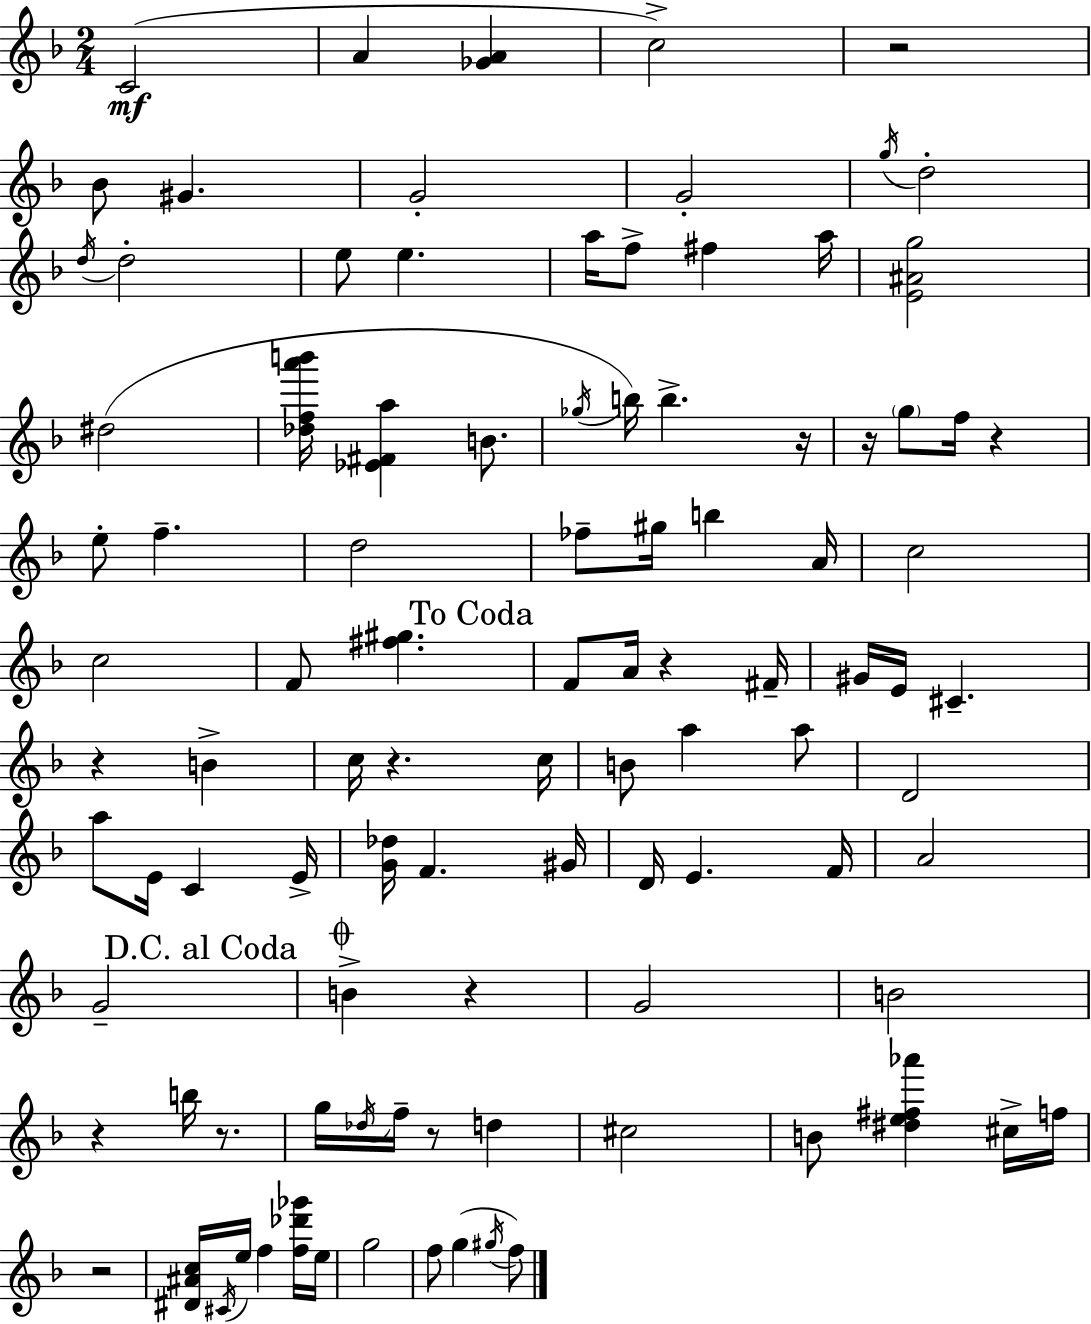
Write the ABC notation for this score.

X:1
T:
M:2/4
L:1/8
K:Dm
(!mf!C4 | A2 [_GA]2 | !accent!c4) | z4 |
B ^G3 | .G4 | .G4 | {/g/2} .d4 |
{/d/2} .d4 | e e3 | a/2 !accent!f ^f2 a/2 | [E^Ag]4 |
(^d4 | [_dfa'=b']/2 [_E^Fa]2 =B3/2 | {/_g/2} =b/2) !accent!=b3 z/2 | z/2 g f/2 z2 |
.e !tenuto!f3 | d4 | !tenuto!_f ^g/2 =b2 A/2 | c4 |
c4 | F [^f^g]3 "^To Coda"| F A/2 z2 !tenuto!^F/2 | ^G/2 E/2 !tenuto!^C3 |
z2 !accent!=B2 | c/2 z3 c/2 | =B a2 a | D4 |
a E/2 C2 !accent!E/2 | [G_d]/2 F3 ^G/2 | D/2 E3 F/2 | A4 |
!tenuto!G4 "^D.C. al Coda"| !coda!!accent!=B2 z2 | G4 | =B4 |
z2 =b/2 z3/2 | g/2 {/_d/2} !tenuto!f/2 z =d2 | ^c4 | =B [^de^f_a']2 !accent!^c/2 =f/2 |
z4 | [^D^Ac]/2 {/^C/2} e/2 f2 [f_d'_g']/2 e/2 | g4 | f (g2 {/^g/2} f) |]